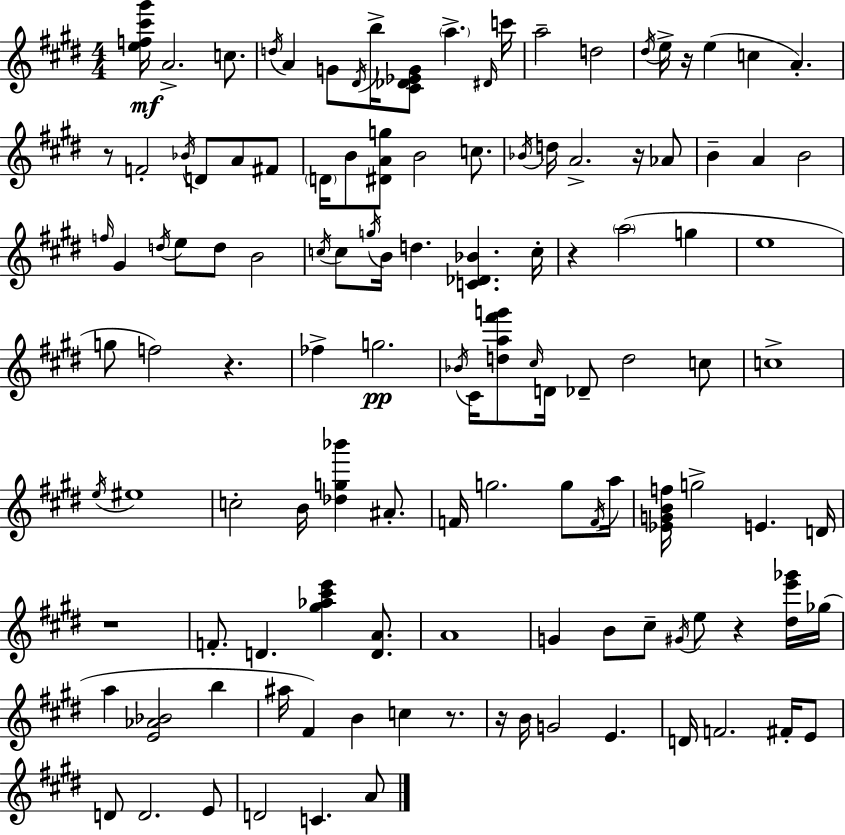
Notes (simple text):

[E5,F5,C#6,G#6]/s A4/h. C5/e. {D5/s} A4/q G4/e {D#4/s} B5/s [C#4,Db4,Eb4,G4]/e A5/q. {D#4/s} C6/s A5/h D5/h {D#5/s} E5/s R/s E5/q C5/q A4/q. R/e F4/h {Bb4/s} D4/e A4/e F#4/e D4/s B4/e [D#4,A4,G5]/e B4/h C5/e. {Bb4/s} D5/s A4/h. R/s Ab4/e B4/q A4/q B4/h {F5/s} G#4/q {D5/s} E5/e D5/e B4/h {C5/s} C5/e {G5/s} B4/s D5/q. [C4,Db4,Bb4]/q. C5/s R/q A5/h G5/q E5/w G5/e F5/h R/q. Fb5/q G5/h. {Bb4/s} C#4/s [D5,A5,F#6,G6]/e {C#5/s} D4/s Db4/e D5/h C5/e C5/w {E5/s} E#5/w C5/h B4/s [Db5,G5,Bb6]/q A#4/e. F4/s G5/h. G5/e {F4/s} A5/s [Eb4,G4,B4,F5]/s G5/h E4/q. D4/s R/w F4/e. D4/q. [G#5,Ab5,C#6,E6]/q [D4,A4]/e. A4/w G4/q B4/e C#5/e {G#4/s} E5/e R/q [D#5,E6,Gb6]/s Gb5/s A5/q [E4,Ab4,Bb4]/h B5/q A#5/s F#4/q B4/q C5/q R/e. R/s B4/s G4/h E4/q. D4/s F4/h. F#4/s E4/e D4/e D4/h. E4/e D4/h C4/q. A4/e